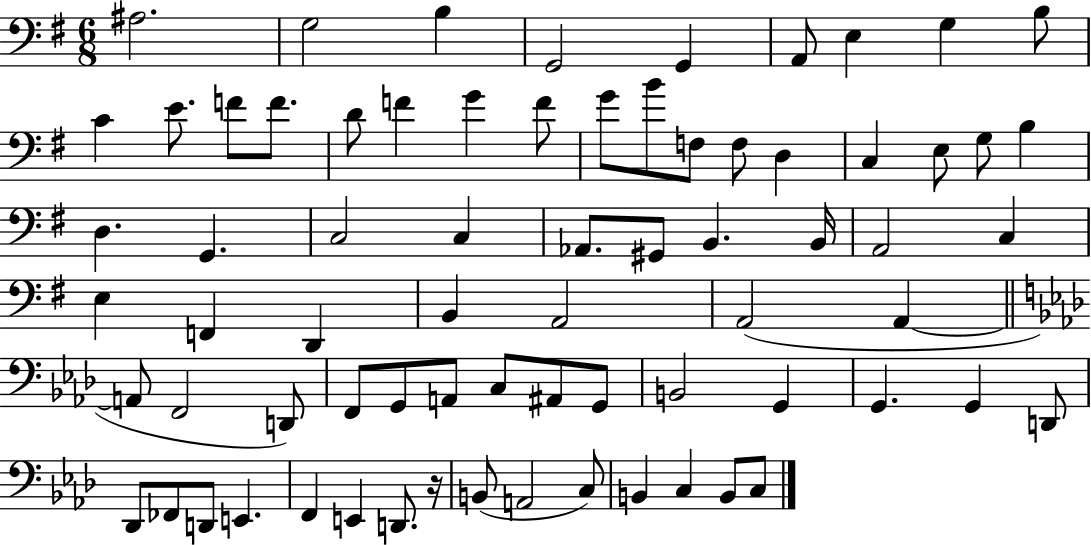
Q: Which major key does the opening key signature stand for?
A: G major